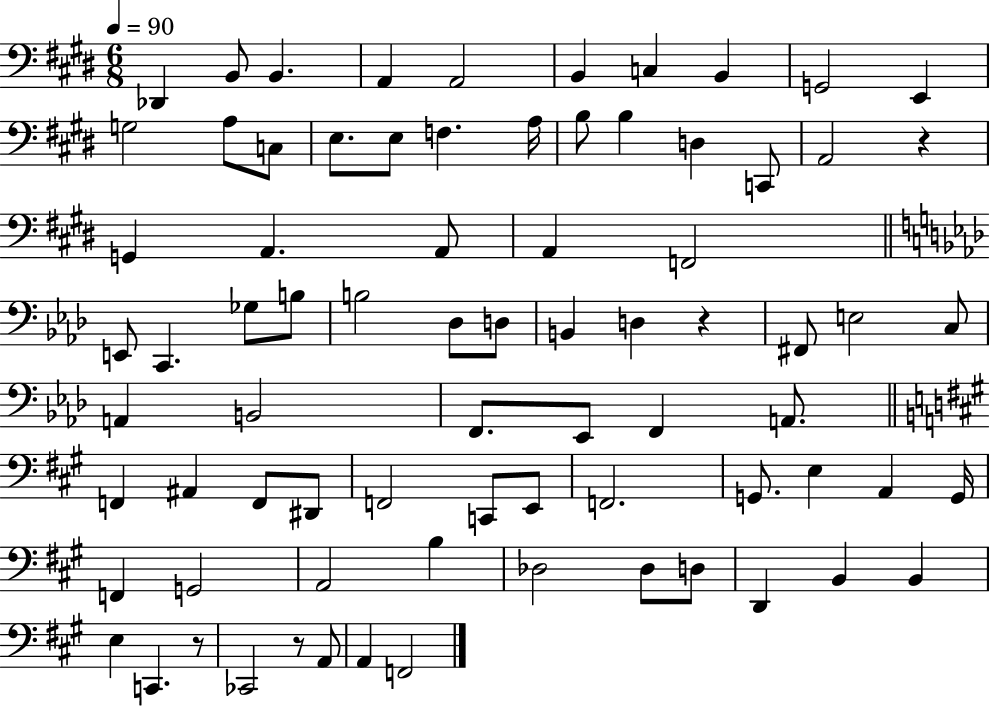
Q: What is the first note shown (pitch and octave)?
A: Db2